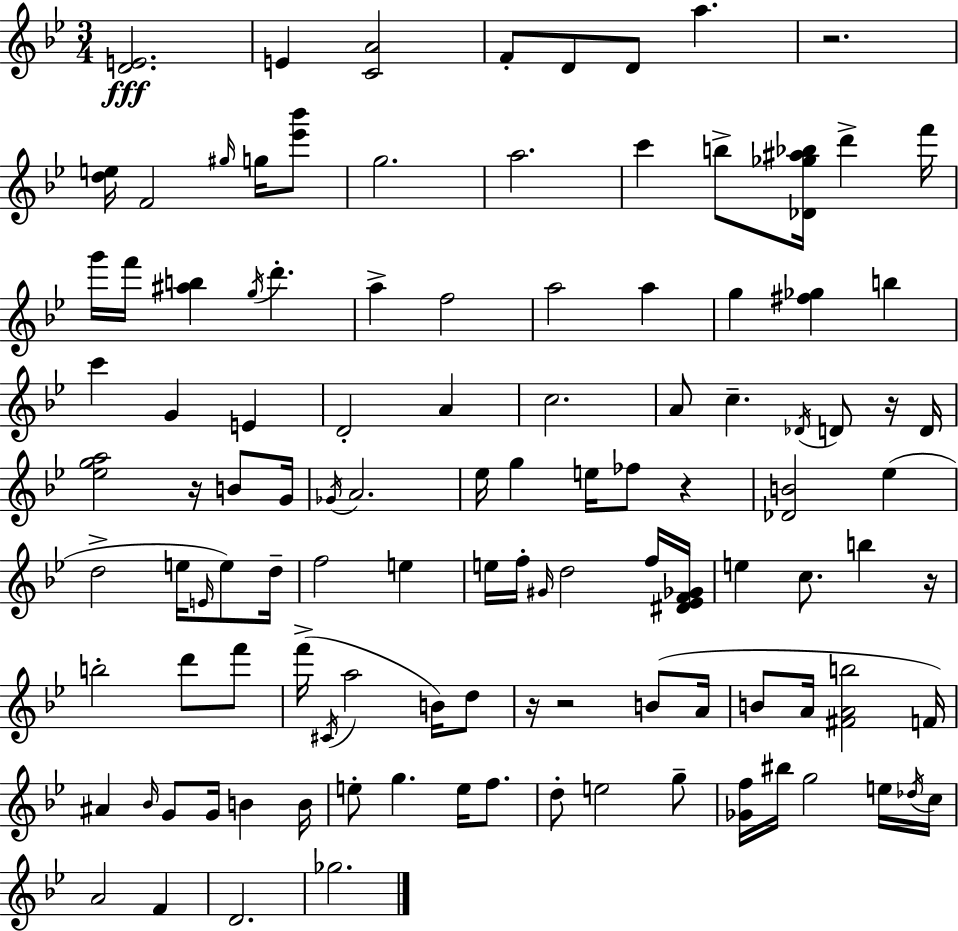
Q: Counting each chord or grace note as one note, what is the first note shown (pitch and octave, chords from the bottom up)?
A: [D4,E4]